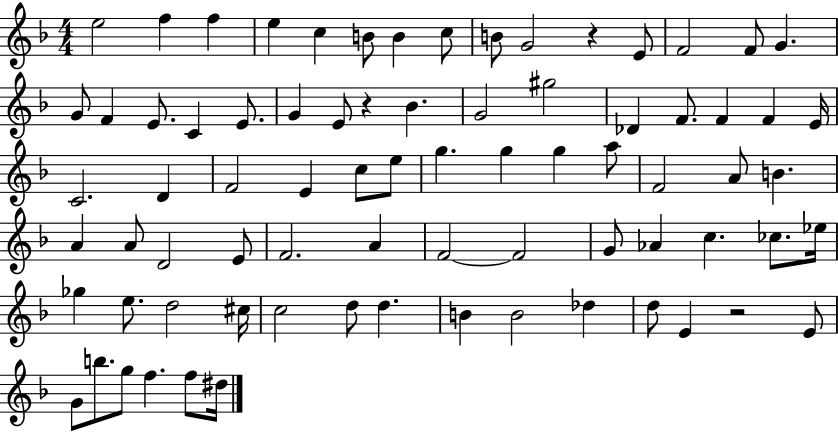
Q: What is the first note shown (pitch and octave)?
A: E5